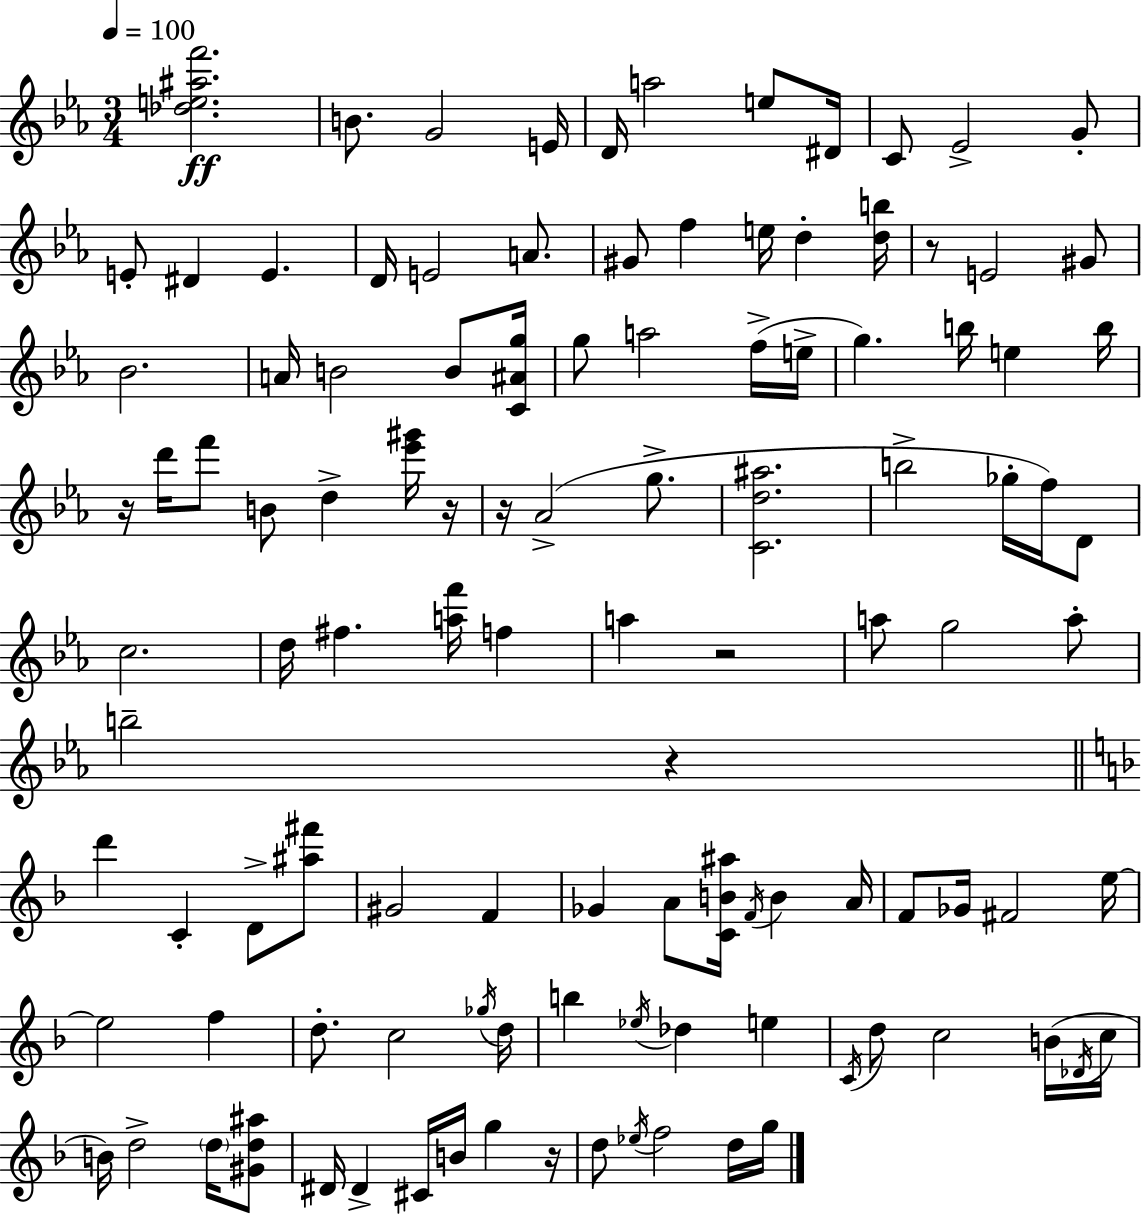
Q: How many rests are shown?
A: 7